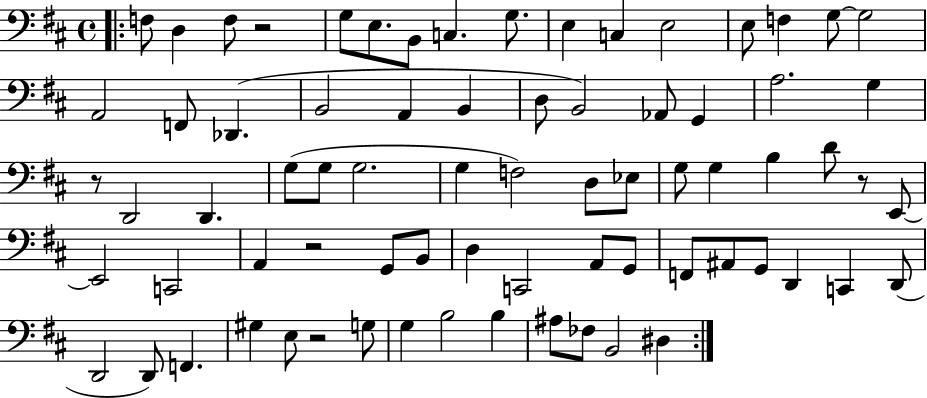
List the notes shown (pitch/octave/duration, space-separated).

F3/e D3/q F3/e R/h G3/e E3/e. B2/e C3/q. G3/e. E3/q C3/q E3/h E3/e F3/q G3/e G3/h A2/h F2/e Db2/q. B2/h A2/q B2/q D3/e B2/h Ab2/e G2/q A3/h. G3/q R/e D2/h D2/q. G3/e G3/e G3/h. G3/q F3/h D3/e Eb3/e G3/e G3/q B3/q D4/e R/e E2/e E2/h C2/h A2/q R/h G2/e B2/e D3/q C2/h A2/e G2/e F2/e A#2/e G2/e D2/q C2/q D2/e D2/h D2/e F2/q. G#3/q E3/e R/h G3/e G3/q B3/h B3/q A#3/e Fb3/e B2/h D#3/q